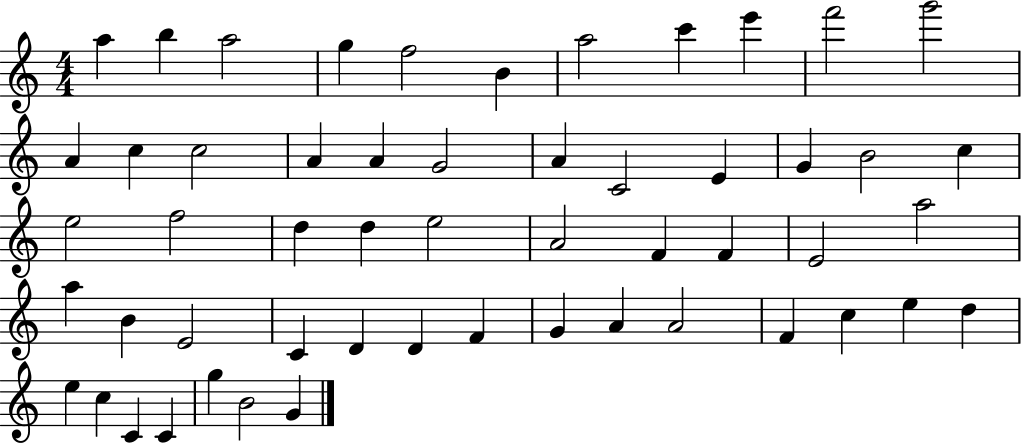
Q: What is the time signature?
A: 4/4